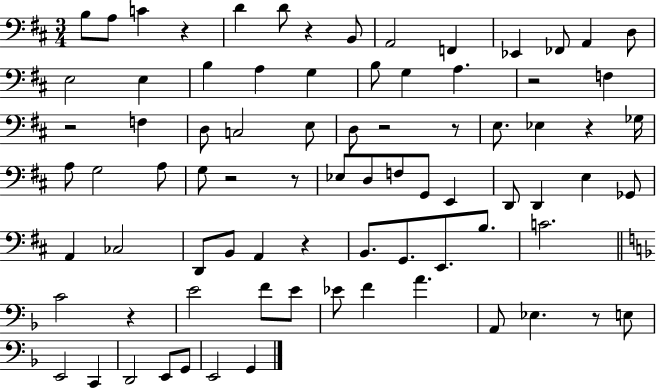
X:1
T:
M:3/4
L:1/8
K:D clef=bass
B, A, =C2 z2 | D2 D z2 B,, | A,,4 =F,,2 | _E,,2 _F,, A,,2 D, |
E,4 E,2 | B,2 A,2 G,2 | B, G,2 A,3 | z4 =F,2 |
z4 =F,2 | D, =C,4 E, | D, z4 z | E,3/2 _E,2 z2 _G,/2 |
A, G,4 A, | G, z4 z | _E, D, =F, G,, =E,,2 | D,, D,,2 E,2 _G,, |
A,,2 _C,4 | D,, B,, A,,2 z2 | B,,3/2 G,,3/2 E,,3/2 B,3/2 | =C6 ||
K:F clef=bass
C4 z2 | E4 F E | _E F2 A3 | A,, _E,3 z =E, |
E,,4 C,,2 | D,,4 E,, G,, | E,,4 G,,2 |]